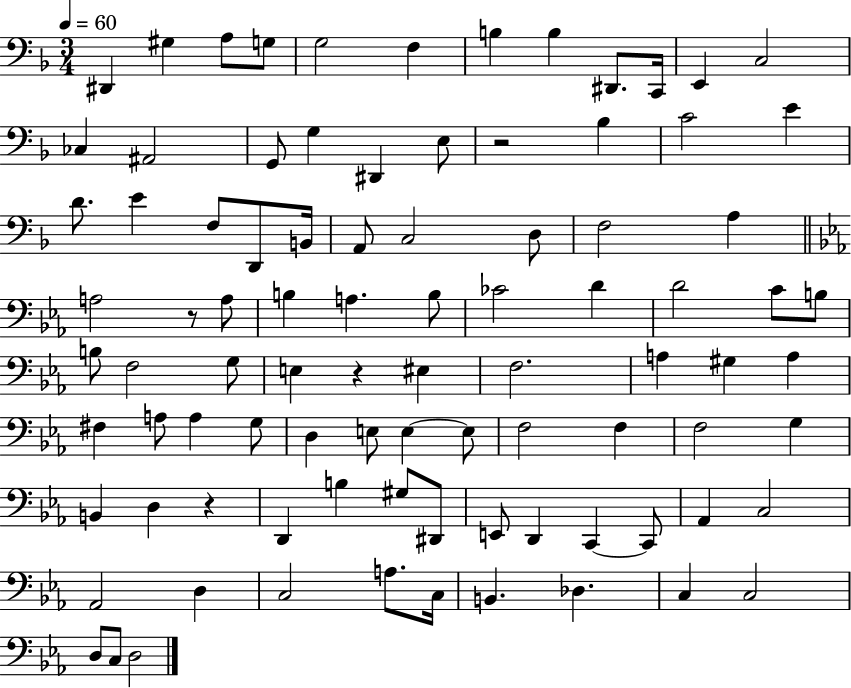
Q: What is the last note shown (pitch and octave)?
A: D3